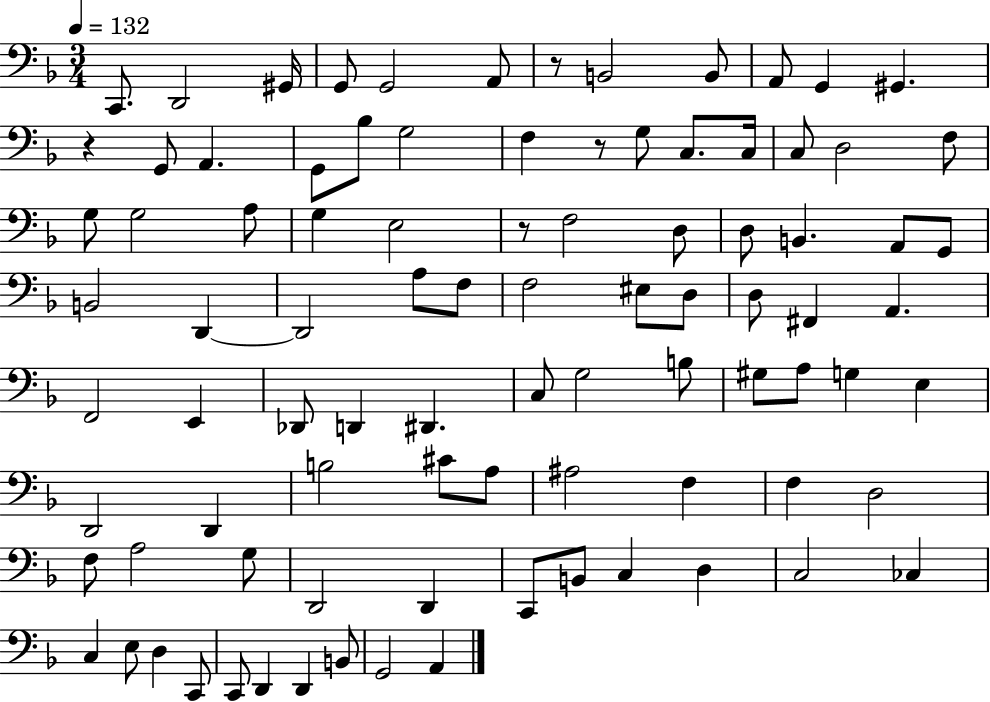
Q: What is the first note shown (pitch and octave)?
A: C2